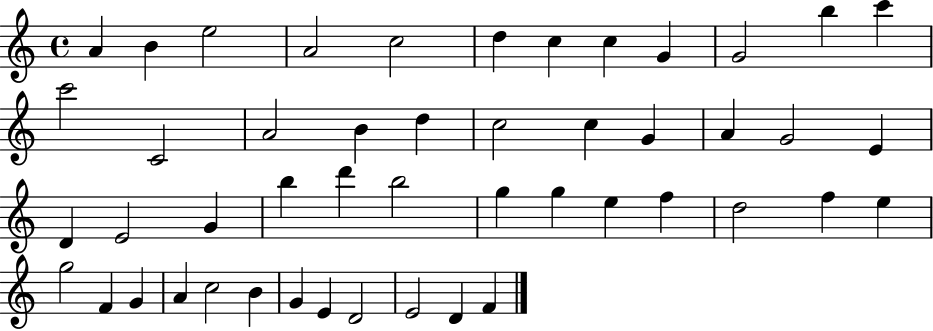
A4/q B4/q E5/h A4/h C5/h D5/q C5/q C5/q G4/q G4/h B5/q C6/q C6/h C4/h A4/h B4/q D5/q C5/h C5/q G4/q A4/q G4/h E4/q D4/q E4/h G4/q B5/q D6/q B5/h G5/q G5/q E5/q F5/q D5/h F5/q E5/q G5/h F4/q G4/q A4/q C5/h B4/q G4/q E4/q D4/h E4/h D4/q F4/q